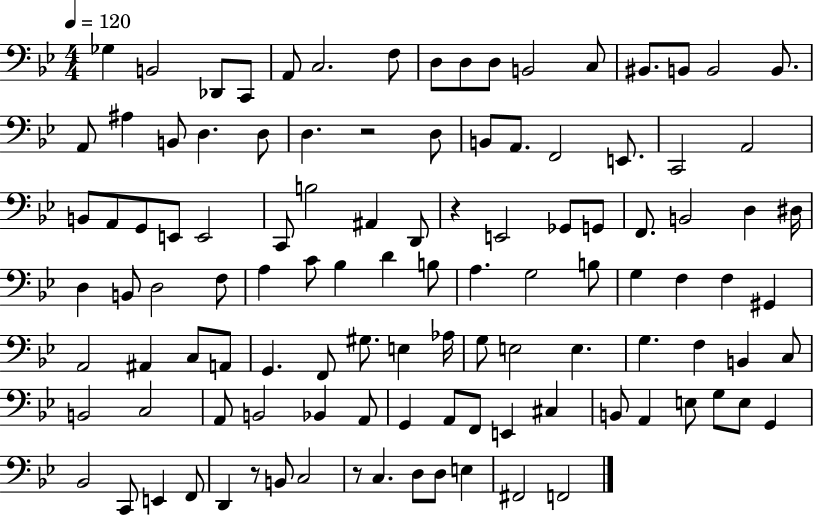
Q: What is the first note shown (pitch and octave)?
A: Gb3